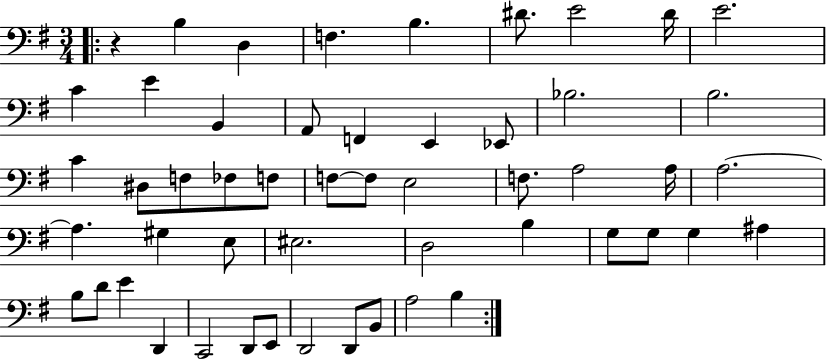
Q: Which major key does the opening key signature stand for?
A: G major